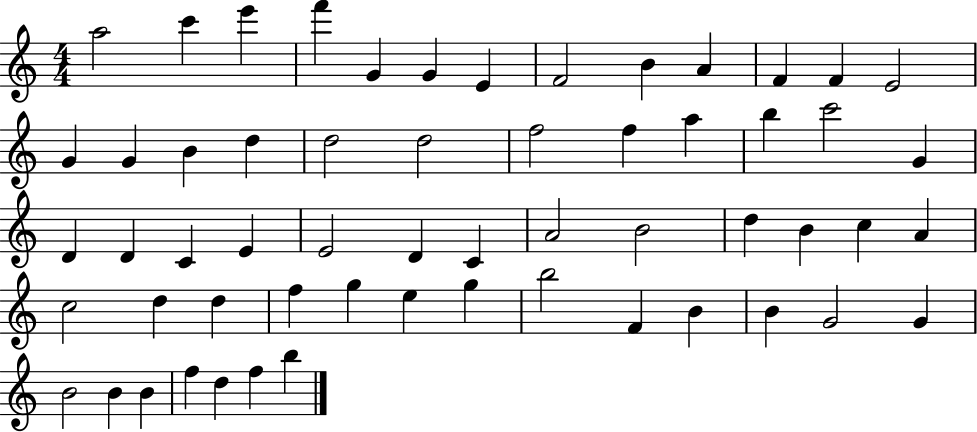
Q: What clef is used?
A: treble